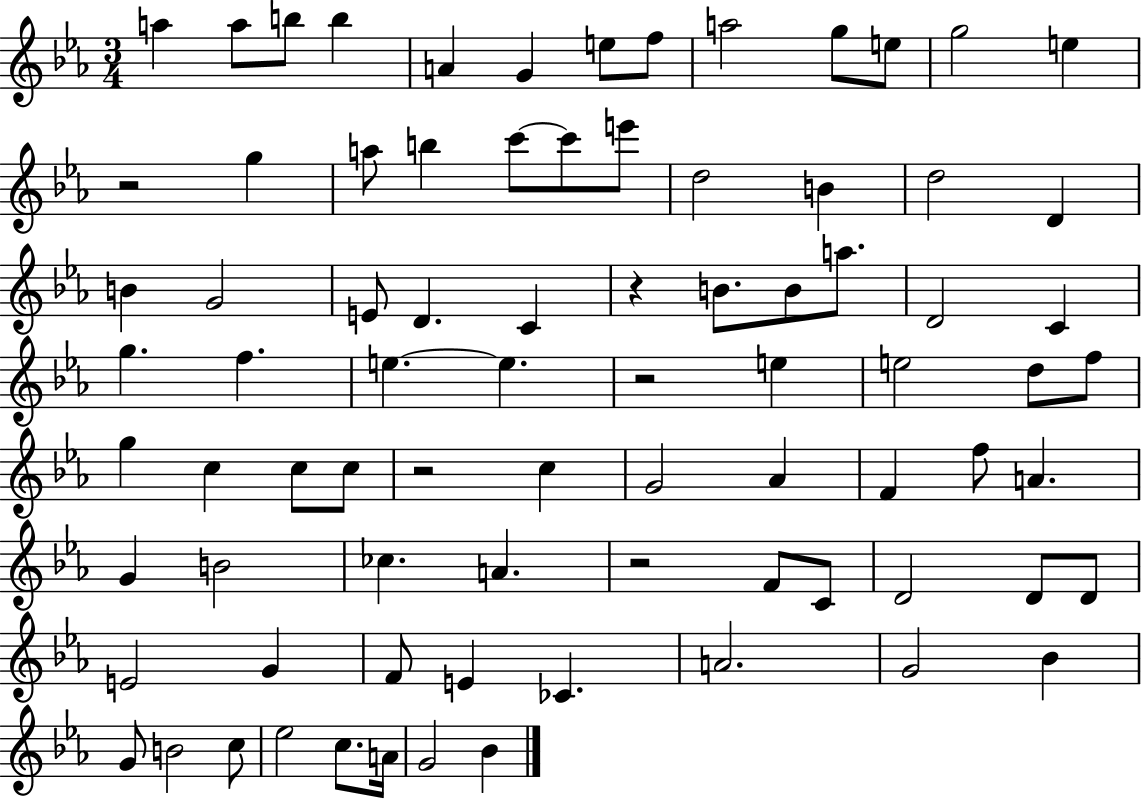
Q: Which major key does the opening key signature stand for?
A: Eb major